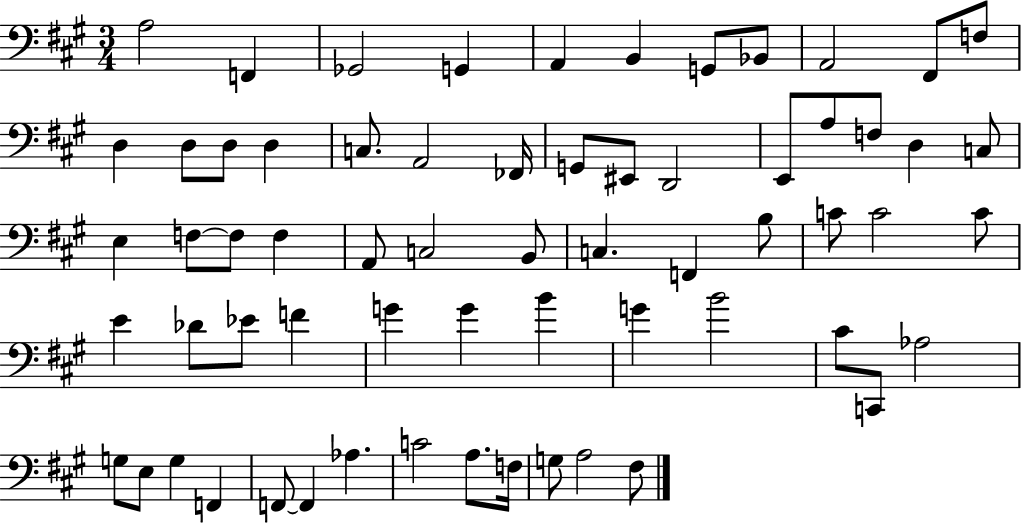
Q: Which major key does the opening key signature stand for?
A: A major